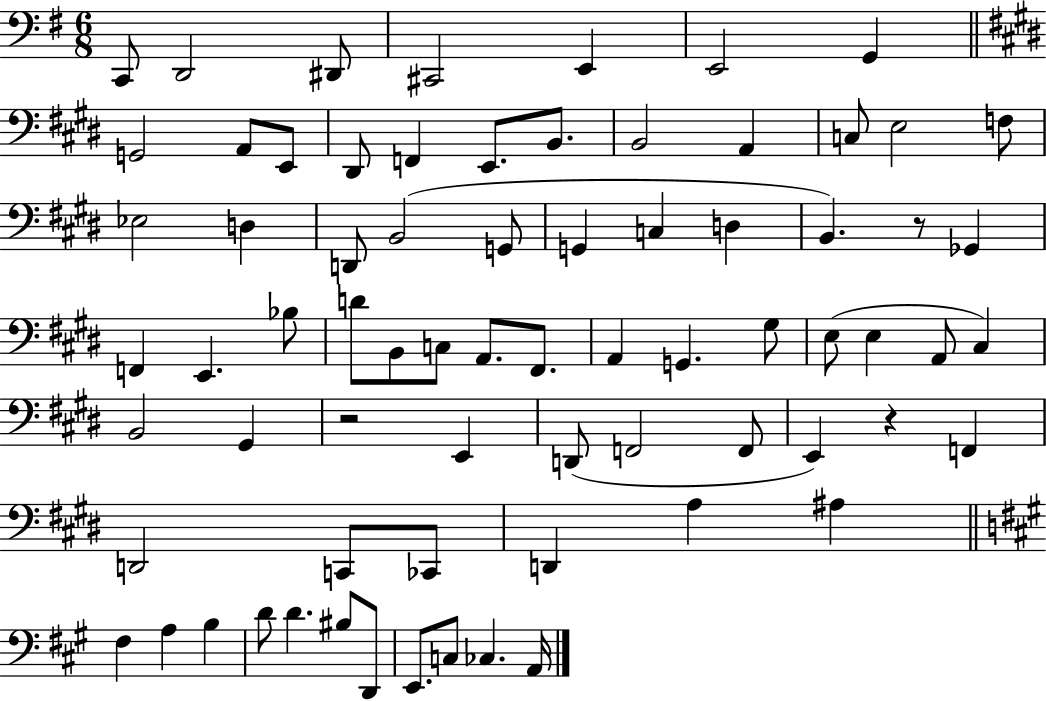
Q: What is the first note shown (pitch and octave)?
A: C2